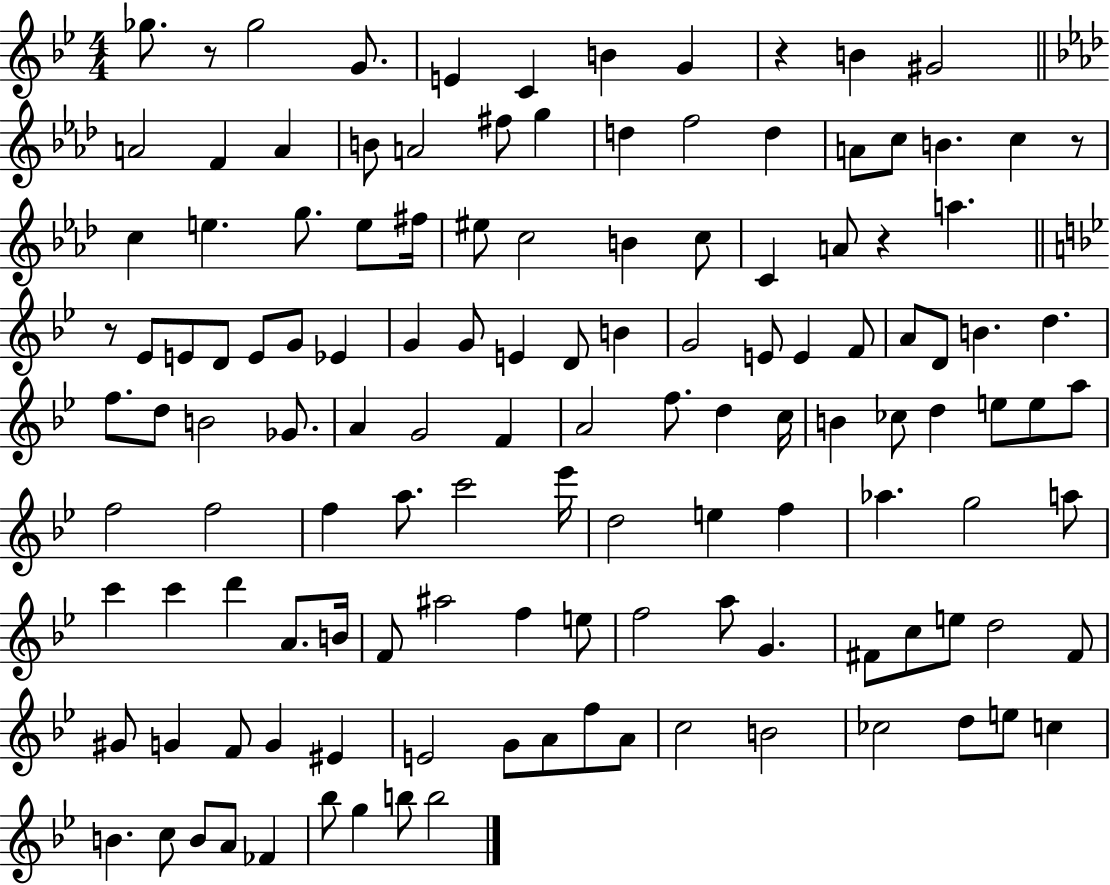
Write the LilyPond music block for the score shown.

{
  \clef treble
  \numericTimeSignature
  \time 4/4
  \key bes \major
  ges''8. r8 ges''2 g'8. | e'4 c'4 b'4 g'4 | r4 b'4 gis'2 | \bar "||" \break \key aes \major a'2 f'4 a'4 | b'8 a'2 fis''8 g''4 | d''4 f''2 d''4 | a'8 c''8 b'4. c''4 r8 | \break c''4 e''4. g''8. e''8 fis''16 | eis''8 c''2 b'4 c''8 | c'4 a'8 r4 a''4. | \bar "||" \break \key g \minor r8 ees'8 e'8 d'8 e'8 g'8 ees'4 | g'4 g'8 e'4 d'8 b'4 | g'2 e'8 e'4 f'8 | a'8 d'8 b'4. d''4. | \break f''8. d''8 b'2 ges'8. | a'4 g'2 f'4 | a'2 f''8. d''4 c''16 | b'4 ces''8 d''4 e''8 e''8 a''8 | \break f''2 f''2 | f''4 a''8. c'''2 ees'''16 | d''2 e''4 f''4 | aes''4. g''2 a''8 | \break c'''4 c'''4 d'''4 a'8. b'16 | f'8 ais''2 f''4 e''8 | f''2 a''8 g'4. | fis'8 c''8 e''8 d''2 fis'8 | \break gis'8 g'4 f'8 g'4 eis'4 | e'2 g'8 a'8 f''8 a'8 | c''2 b'2 | ces''2 d''8 e''8 c''4 | \break b'4. c''8 b'8 a'8 fes'4 | bes''8 g''4 b''8 b''2 | \bar "|."
}